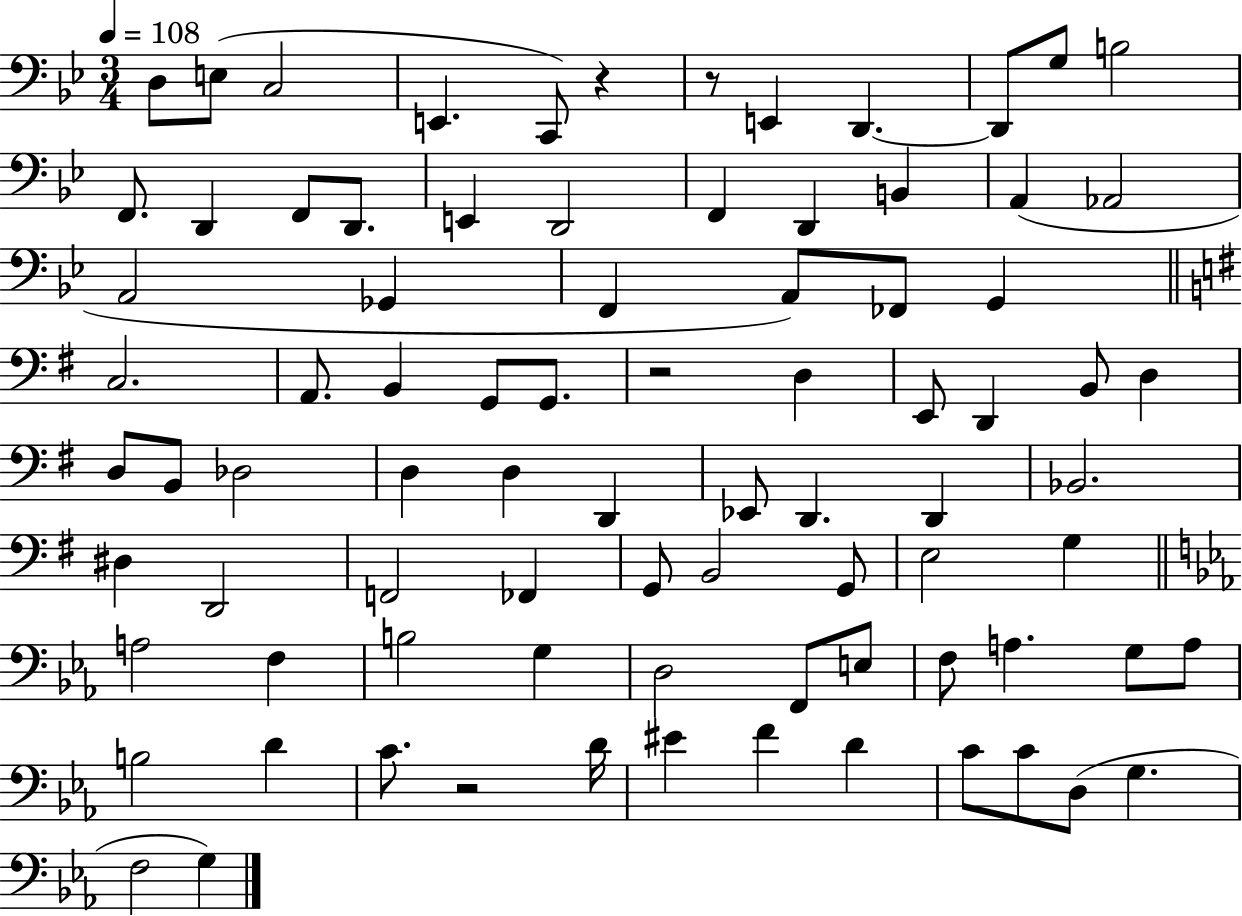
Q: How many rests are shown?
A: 4